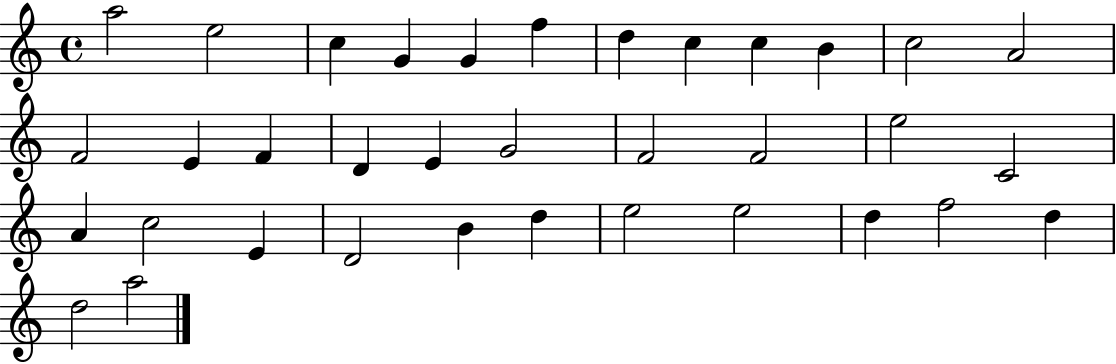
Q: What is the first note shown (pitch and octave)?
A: A5